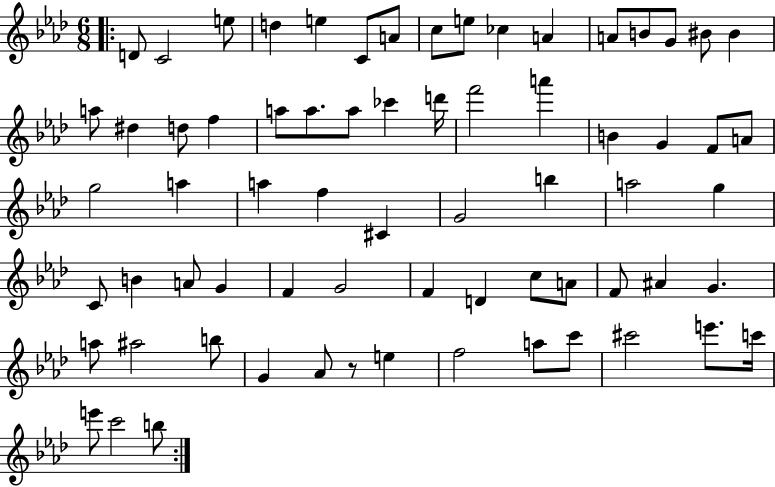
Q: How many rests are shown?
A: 1